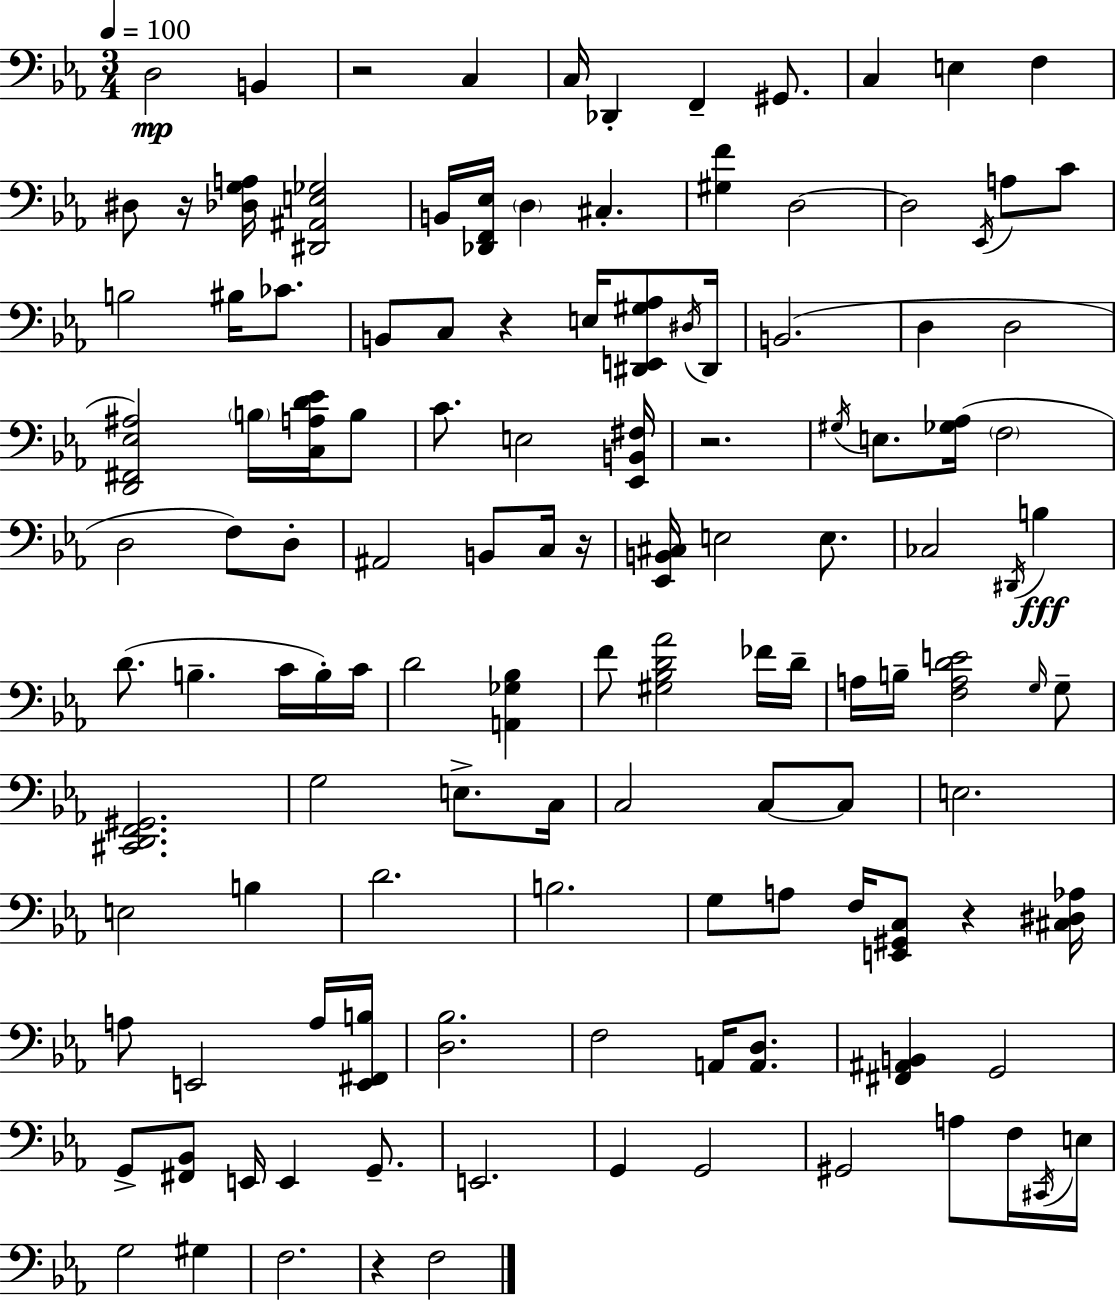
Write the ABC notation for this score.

X:1
T:
M:3/4
L:1/8
Q:1/4=100
K:Cm clef=bass
!mp!D,4 =B,,2 | z4 C,2 | C,/2 ._D,,2 !tenuto!F,,2 ^G,,3/2 | C,2 =E,2 F,2 |
^D, z/2 [_D,G,=A,]/2 [^D,,^A,,=E,_G,]4 | =B,,/2 [_D,,F,,E,]/2 =D,2 .^C,3 | [^G,F]2 D,4- | D,4 {/E,,/2} =A, C |
=B,4 ^B,/2 _C3/2 | =B,, C, z2 =E,/2 [^D,,=E,,^G,A,] {/^D,/2} ^D,,/2 | (=B,,6 | D,2 D,4 |
[D,,^F,,E,^A,]4) =B,/2 [C,=A,DE]/2 =B, | C3/2 =E,4 [_E,,=B,,^F,]/2 | z6 | {/^G,/2} =E,3/2 ([_G,A,]/2 F,4 |
D,4 F,) .D, | ^A,,4 =B,, C,/2 z/2 | [E,,=B,,^C,]/2 =E,4 =E,3/2 | _C,4 {/^D,,/2} !fff!=B,2 |
(D3/2 !tenuto!=B,3 C/2 .=B,/2) C/2 | D4 [=A,,_G,B,]2 | F [^G,B,DA]4 _F/2 !tenuto!D/2 | =A,/2 !tenuto!=B,/2 [F,=A,D=E]4 {G,/2} !tenuto!G, |
[^C,,D,,F,,^G,,]6 | G,4 !accent!=E,3/2 C,/2 | C,4 C,- C, | =E,6 |
=E,4 =B,2 | D6 | =B,6 | G, =A, F,/2 [=E,,^G,,C,] z2 [^C,^D,_A,]/2 |
=A, =E,,4 =A,/2 [=E,,^F,,=B,]/2 | [D,B,]6 | F,4 =A,,/2 [=A,,D,]3/2 | [^F,,^A,,=B,,]2 G,,4 |
!accent!G,, [^F,,B,,] =E,,/2 =E,,2 !tenuto!G,,3/2 | =E,,6 | G,,2 G,,4 | ^G,,4 =A, F,/2 {/^C,,/2} =E,/2 |
G,4 ^G,2 | F,6 | z2 F,4 |]